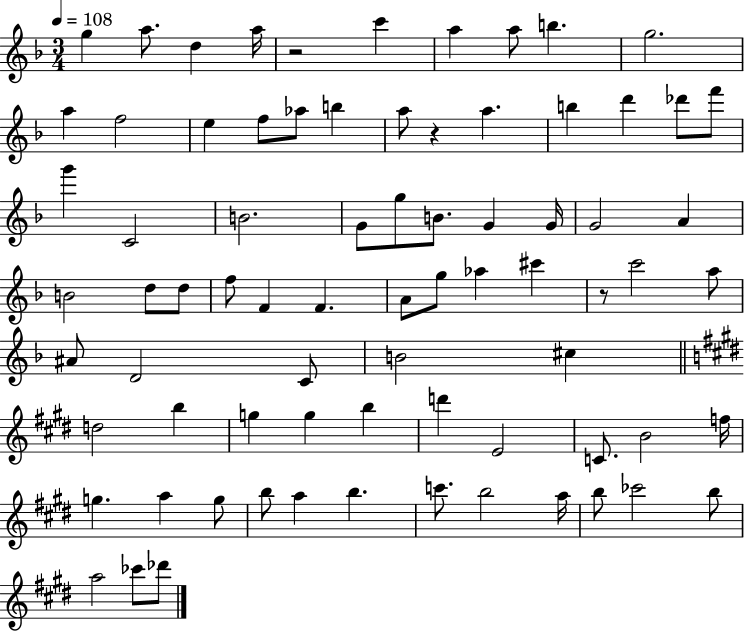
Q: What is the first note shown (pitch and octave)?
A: G5